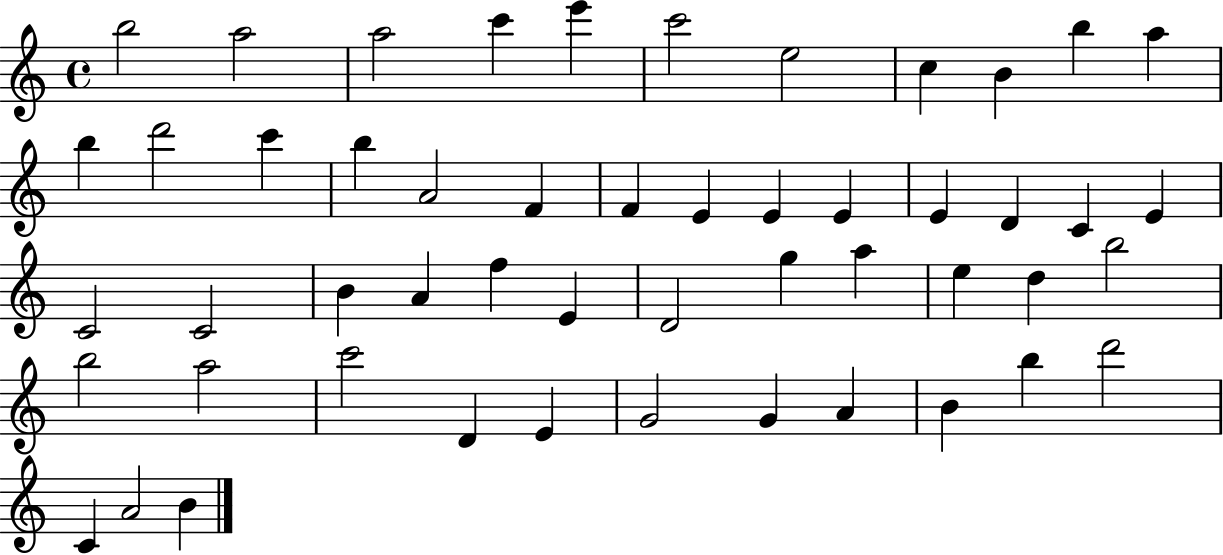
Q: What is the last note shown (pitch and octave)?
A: B4